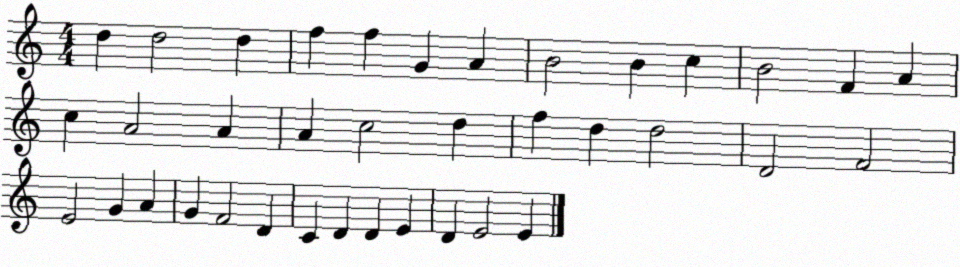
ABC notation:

X:1
T:
M:4/4
L:1/8
K:C
d2 d4 d2 | f2 f2 G2 A2 | B4 B2 c2 | B4 F2 A2 |
c2 A4 A2 | A2 c4 d2 | f2 d2 d4 | D4 F4 |
E4 G2 A2 | G2 F4 D2 | C2 D2 D2 E2 | D2 E4 E2 |]